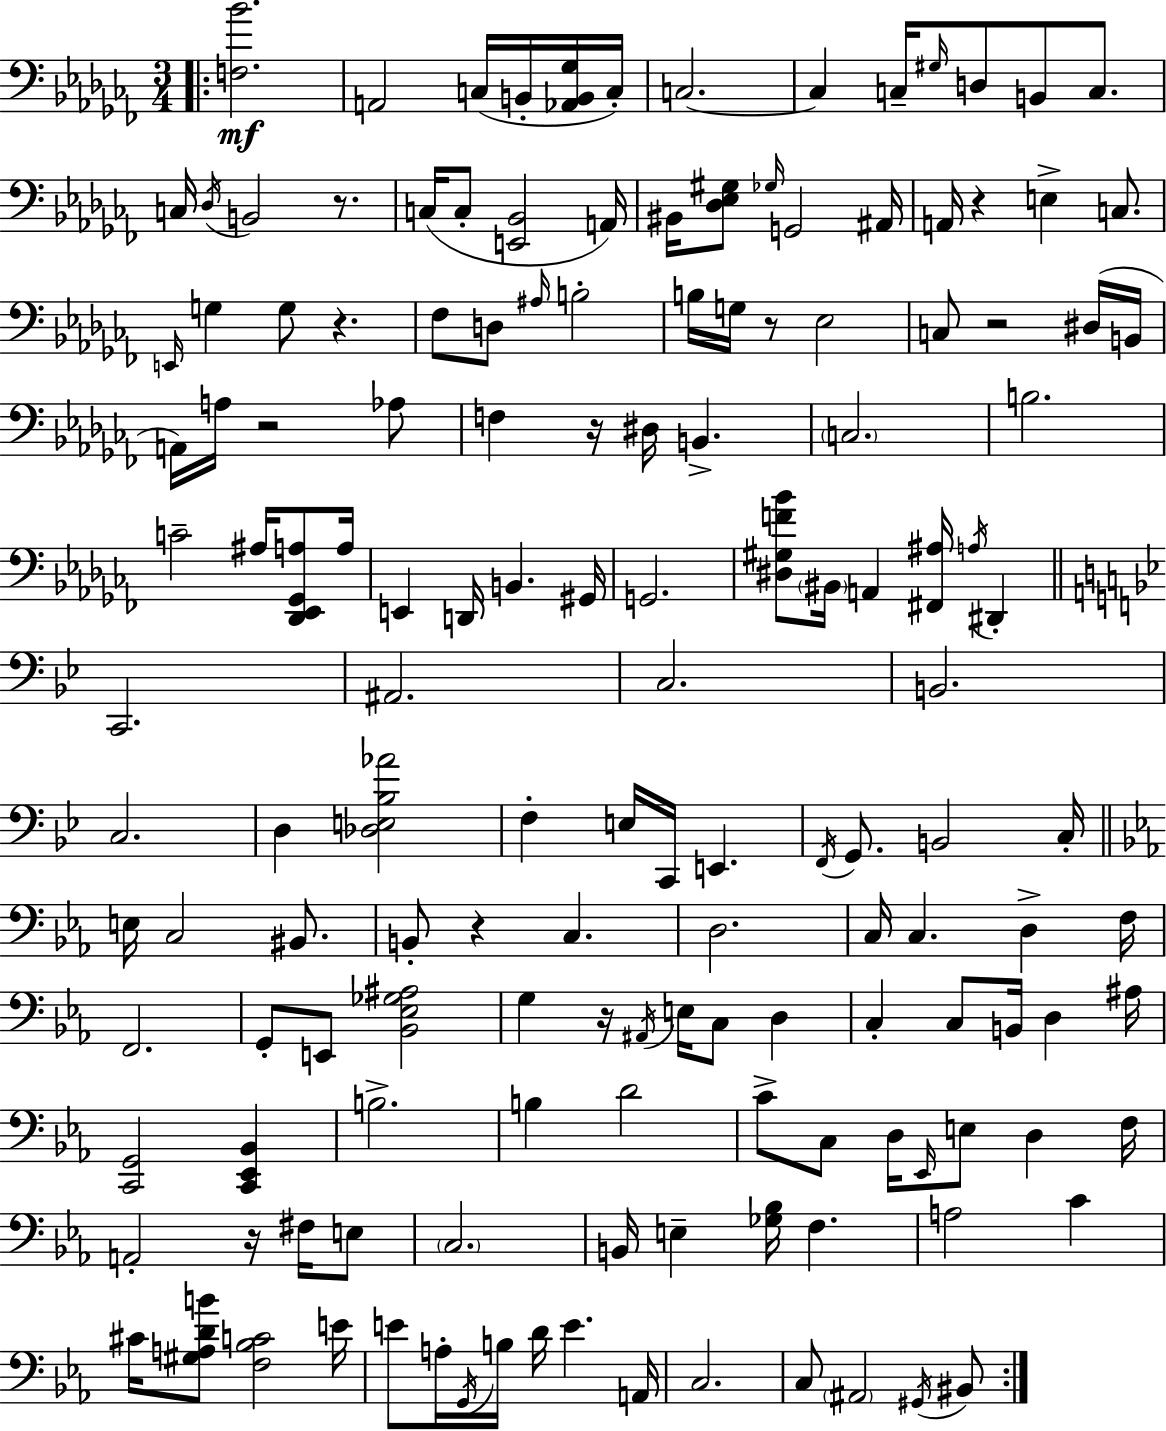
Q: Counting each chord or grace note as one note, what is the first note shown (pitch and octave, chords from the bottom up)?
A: [F3,Bb4]